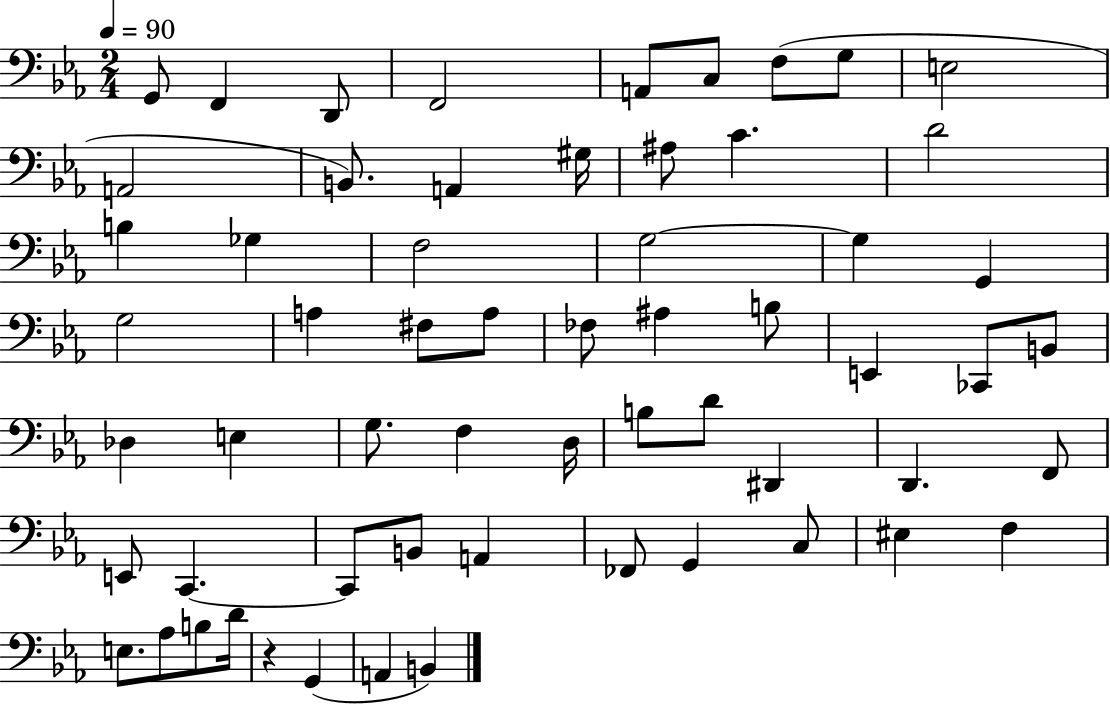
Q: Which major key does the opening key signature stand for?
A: Eb major